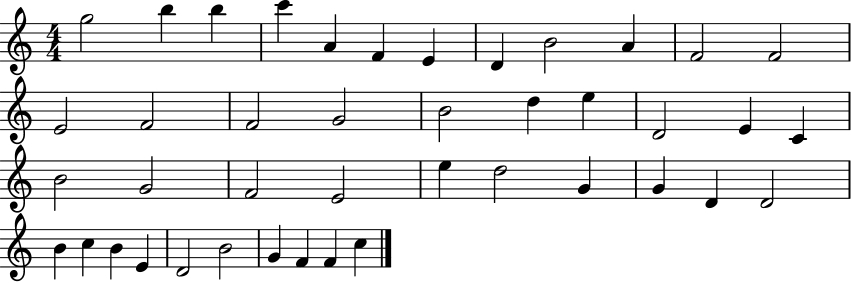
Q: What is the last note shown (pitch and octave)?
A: C5